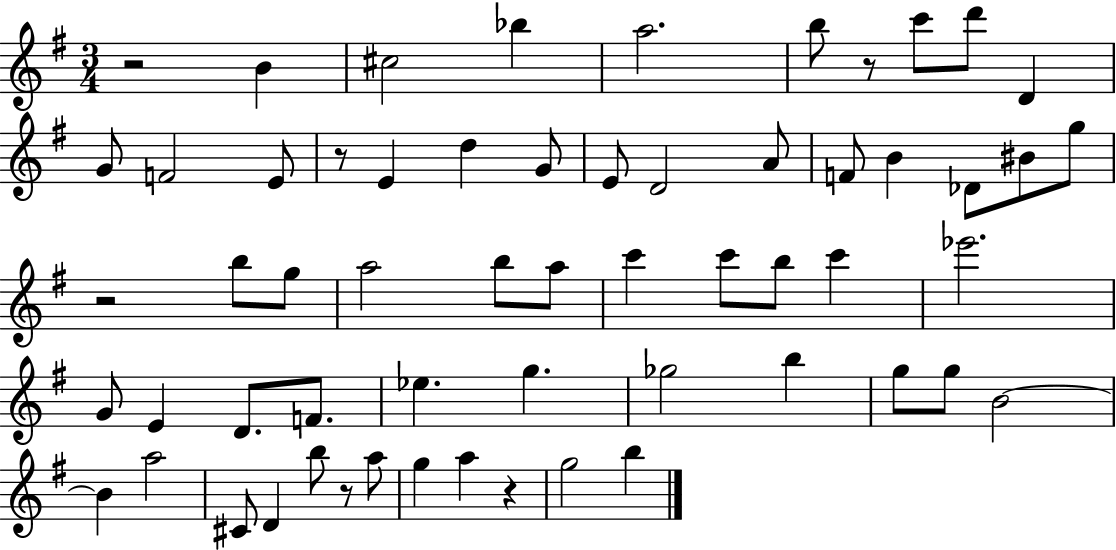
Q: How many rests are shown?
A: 6